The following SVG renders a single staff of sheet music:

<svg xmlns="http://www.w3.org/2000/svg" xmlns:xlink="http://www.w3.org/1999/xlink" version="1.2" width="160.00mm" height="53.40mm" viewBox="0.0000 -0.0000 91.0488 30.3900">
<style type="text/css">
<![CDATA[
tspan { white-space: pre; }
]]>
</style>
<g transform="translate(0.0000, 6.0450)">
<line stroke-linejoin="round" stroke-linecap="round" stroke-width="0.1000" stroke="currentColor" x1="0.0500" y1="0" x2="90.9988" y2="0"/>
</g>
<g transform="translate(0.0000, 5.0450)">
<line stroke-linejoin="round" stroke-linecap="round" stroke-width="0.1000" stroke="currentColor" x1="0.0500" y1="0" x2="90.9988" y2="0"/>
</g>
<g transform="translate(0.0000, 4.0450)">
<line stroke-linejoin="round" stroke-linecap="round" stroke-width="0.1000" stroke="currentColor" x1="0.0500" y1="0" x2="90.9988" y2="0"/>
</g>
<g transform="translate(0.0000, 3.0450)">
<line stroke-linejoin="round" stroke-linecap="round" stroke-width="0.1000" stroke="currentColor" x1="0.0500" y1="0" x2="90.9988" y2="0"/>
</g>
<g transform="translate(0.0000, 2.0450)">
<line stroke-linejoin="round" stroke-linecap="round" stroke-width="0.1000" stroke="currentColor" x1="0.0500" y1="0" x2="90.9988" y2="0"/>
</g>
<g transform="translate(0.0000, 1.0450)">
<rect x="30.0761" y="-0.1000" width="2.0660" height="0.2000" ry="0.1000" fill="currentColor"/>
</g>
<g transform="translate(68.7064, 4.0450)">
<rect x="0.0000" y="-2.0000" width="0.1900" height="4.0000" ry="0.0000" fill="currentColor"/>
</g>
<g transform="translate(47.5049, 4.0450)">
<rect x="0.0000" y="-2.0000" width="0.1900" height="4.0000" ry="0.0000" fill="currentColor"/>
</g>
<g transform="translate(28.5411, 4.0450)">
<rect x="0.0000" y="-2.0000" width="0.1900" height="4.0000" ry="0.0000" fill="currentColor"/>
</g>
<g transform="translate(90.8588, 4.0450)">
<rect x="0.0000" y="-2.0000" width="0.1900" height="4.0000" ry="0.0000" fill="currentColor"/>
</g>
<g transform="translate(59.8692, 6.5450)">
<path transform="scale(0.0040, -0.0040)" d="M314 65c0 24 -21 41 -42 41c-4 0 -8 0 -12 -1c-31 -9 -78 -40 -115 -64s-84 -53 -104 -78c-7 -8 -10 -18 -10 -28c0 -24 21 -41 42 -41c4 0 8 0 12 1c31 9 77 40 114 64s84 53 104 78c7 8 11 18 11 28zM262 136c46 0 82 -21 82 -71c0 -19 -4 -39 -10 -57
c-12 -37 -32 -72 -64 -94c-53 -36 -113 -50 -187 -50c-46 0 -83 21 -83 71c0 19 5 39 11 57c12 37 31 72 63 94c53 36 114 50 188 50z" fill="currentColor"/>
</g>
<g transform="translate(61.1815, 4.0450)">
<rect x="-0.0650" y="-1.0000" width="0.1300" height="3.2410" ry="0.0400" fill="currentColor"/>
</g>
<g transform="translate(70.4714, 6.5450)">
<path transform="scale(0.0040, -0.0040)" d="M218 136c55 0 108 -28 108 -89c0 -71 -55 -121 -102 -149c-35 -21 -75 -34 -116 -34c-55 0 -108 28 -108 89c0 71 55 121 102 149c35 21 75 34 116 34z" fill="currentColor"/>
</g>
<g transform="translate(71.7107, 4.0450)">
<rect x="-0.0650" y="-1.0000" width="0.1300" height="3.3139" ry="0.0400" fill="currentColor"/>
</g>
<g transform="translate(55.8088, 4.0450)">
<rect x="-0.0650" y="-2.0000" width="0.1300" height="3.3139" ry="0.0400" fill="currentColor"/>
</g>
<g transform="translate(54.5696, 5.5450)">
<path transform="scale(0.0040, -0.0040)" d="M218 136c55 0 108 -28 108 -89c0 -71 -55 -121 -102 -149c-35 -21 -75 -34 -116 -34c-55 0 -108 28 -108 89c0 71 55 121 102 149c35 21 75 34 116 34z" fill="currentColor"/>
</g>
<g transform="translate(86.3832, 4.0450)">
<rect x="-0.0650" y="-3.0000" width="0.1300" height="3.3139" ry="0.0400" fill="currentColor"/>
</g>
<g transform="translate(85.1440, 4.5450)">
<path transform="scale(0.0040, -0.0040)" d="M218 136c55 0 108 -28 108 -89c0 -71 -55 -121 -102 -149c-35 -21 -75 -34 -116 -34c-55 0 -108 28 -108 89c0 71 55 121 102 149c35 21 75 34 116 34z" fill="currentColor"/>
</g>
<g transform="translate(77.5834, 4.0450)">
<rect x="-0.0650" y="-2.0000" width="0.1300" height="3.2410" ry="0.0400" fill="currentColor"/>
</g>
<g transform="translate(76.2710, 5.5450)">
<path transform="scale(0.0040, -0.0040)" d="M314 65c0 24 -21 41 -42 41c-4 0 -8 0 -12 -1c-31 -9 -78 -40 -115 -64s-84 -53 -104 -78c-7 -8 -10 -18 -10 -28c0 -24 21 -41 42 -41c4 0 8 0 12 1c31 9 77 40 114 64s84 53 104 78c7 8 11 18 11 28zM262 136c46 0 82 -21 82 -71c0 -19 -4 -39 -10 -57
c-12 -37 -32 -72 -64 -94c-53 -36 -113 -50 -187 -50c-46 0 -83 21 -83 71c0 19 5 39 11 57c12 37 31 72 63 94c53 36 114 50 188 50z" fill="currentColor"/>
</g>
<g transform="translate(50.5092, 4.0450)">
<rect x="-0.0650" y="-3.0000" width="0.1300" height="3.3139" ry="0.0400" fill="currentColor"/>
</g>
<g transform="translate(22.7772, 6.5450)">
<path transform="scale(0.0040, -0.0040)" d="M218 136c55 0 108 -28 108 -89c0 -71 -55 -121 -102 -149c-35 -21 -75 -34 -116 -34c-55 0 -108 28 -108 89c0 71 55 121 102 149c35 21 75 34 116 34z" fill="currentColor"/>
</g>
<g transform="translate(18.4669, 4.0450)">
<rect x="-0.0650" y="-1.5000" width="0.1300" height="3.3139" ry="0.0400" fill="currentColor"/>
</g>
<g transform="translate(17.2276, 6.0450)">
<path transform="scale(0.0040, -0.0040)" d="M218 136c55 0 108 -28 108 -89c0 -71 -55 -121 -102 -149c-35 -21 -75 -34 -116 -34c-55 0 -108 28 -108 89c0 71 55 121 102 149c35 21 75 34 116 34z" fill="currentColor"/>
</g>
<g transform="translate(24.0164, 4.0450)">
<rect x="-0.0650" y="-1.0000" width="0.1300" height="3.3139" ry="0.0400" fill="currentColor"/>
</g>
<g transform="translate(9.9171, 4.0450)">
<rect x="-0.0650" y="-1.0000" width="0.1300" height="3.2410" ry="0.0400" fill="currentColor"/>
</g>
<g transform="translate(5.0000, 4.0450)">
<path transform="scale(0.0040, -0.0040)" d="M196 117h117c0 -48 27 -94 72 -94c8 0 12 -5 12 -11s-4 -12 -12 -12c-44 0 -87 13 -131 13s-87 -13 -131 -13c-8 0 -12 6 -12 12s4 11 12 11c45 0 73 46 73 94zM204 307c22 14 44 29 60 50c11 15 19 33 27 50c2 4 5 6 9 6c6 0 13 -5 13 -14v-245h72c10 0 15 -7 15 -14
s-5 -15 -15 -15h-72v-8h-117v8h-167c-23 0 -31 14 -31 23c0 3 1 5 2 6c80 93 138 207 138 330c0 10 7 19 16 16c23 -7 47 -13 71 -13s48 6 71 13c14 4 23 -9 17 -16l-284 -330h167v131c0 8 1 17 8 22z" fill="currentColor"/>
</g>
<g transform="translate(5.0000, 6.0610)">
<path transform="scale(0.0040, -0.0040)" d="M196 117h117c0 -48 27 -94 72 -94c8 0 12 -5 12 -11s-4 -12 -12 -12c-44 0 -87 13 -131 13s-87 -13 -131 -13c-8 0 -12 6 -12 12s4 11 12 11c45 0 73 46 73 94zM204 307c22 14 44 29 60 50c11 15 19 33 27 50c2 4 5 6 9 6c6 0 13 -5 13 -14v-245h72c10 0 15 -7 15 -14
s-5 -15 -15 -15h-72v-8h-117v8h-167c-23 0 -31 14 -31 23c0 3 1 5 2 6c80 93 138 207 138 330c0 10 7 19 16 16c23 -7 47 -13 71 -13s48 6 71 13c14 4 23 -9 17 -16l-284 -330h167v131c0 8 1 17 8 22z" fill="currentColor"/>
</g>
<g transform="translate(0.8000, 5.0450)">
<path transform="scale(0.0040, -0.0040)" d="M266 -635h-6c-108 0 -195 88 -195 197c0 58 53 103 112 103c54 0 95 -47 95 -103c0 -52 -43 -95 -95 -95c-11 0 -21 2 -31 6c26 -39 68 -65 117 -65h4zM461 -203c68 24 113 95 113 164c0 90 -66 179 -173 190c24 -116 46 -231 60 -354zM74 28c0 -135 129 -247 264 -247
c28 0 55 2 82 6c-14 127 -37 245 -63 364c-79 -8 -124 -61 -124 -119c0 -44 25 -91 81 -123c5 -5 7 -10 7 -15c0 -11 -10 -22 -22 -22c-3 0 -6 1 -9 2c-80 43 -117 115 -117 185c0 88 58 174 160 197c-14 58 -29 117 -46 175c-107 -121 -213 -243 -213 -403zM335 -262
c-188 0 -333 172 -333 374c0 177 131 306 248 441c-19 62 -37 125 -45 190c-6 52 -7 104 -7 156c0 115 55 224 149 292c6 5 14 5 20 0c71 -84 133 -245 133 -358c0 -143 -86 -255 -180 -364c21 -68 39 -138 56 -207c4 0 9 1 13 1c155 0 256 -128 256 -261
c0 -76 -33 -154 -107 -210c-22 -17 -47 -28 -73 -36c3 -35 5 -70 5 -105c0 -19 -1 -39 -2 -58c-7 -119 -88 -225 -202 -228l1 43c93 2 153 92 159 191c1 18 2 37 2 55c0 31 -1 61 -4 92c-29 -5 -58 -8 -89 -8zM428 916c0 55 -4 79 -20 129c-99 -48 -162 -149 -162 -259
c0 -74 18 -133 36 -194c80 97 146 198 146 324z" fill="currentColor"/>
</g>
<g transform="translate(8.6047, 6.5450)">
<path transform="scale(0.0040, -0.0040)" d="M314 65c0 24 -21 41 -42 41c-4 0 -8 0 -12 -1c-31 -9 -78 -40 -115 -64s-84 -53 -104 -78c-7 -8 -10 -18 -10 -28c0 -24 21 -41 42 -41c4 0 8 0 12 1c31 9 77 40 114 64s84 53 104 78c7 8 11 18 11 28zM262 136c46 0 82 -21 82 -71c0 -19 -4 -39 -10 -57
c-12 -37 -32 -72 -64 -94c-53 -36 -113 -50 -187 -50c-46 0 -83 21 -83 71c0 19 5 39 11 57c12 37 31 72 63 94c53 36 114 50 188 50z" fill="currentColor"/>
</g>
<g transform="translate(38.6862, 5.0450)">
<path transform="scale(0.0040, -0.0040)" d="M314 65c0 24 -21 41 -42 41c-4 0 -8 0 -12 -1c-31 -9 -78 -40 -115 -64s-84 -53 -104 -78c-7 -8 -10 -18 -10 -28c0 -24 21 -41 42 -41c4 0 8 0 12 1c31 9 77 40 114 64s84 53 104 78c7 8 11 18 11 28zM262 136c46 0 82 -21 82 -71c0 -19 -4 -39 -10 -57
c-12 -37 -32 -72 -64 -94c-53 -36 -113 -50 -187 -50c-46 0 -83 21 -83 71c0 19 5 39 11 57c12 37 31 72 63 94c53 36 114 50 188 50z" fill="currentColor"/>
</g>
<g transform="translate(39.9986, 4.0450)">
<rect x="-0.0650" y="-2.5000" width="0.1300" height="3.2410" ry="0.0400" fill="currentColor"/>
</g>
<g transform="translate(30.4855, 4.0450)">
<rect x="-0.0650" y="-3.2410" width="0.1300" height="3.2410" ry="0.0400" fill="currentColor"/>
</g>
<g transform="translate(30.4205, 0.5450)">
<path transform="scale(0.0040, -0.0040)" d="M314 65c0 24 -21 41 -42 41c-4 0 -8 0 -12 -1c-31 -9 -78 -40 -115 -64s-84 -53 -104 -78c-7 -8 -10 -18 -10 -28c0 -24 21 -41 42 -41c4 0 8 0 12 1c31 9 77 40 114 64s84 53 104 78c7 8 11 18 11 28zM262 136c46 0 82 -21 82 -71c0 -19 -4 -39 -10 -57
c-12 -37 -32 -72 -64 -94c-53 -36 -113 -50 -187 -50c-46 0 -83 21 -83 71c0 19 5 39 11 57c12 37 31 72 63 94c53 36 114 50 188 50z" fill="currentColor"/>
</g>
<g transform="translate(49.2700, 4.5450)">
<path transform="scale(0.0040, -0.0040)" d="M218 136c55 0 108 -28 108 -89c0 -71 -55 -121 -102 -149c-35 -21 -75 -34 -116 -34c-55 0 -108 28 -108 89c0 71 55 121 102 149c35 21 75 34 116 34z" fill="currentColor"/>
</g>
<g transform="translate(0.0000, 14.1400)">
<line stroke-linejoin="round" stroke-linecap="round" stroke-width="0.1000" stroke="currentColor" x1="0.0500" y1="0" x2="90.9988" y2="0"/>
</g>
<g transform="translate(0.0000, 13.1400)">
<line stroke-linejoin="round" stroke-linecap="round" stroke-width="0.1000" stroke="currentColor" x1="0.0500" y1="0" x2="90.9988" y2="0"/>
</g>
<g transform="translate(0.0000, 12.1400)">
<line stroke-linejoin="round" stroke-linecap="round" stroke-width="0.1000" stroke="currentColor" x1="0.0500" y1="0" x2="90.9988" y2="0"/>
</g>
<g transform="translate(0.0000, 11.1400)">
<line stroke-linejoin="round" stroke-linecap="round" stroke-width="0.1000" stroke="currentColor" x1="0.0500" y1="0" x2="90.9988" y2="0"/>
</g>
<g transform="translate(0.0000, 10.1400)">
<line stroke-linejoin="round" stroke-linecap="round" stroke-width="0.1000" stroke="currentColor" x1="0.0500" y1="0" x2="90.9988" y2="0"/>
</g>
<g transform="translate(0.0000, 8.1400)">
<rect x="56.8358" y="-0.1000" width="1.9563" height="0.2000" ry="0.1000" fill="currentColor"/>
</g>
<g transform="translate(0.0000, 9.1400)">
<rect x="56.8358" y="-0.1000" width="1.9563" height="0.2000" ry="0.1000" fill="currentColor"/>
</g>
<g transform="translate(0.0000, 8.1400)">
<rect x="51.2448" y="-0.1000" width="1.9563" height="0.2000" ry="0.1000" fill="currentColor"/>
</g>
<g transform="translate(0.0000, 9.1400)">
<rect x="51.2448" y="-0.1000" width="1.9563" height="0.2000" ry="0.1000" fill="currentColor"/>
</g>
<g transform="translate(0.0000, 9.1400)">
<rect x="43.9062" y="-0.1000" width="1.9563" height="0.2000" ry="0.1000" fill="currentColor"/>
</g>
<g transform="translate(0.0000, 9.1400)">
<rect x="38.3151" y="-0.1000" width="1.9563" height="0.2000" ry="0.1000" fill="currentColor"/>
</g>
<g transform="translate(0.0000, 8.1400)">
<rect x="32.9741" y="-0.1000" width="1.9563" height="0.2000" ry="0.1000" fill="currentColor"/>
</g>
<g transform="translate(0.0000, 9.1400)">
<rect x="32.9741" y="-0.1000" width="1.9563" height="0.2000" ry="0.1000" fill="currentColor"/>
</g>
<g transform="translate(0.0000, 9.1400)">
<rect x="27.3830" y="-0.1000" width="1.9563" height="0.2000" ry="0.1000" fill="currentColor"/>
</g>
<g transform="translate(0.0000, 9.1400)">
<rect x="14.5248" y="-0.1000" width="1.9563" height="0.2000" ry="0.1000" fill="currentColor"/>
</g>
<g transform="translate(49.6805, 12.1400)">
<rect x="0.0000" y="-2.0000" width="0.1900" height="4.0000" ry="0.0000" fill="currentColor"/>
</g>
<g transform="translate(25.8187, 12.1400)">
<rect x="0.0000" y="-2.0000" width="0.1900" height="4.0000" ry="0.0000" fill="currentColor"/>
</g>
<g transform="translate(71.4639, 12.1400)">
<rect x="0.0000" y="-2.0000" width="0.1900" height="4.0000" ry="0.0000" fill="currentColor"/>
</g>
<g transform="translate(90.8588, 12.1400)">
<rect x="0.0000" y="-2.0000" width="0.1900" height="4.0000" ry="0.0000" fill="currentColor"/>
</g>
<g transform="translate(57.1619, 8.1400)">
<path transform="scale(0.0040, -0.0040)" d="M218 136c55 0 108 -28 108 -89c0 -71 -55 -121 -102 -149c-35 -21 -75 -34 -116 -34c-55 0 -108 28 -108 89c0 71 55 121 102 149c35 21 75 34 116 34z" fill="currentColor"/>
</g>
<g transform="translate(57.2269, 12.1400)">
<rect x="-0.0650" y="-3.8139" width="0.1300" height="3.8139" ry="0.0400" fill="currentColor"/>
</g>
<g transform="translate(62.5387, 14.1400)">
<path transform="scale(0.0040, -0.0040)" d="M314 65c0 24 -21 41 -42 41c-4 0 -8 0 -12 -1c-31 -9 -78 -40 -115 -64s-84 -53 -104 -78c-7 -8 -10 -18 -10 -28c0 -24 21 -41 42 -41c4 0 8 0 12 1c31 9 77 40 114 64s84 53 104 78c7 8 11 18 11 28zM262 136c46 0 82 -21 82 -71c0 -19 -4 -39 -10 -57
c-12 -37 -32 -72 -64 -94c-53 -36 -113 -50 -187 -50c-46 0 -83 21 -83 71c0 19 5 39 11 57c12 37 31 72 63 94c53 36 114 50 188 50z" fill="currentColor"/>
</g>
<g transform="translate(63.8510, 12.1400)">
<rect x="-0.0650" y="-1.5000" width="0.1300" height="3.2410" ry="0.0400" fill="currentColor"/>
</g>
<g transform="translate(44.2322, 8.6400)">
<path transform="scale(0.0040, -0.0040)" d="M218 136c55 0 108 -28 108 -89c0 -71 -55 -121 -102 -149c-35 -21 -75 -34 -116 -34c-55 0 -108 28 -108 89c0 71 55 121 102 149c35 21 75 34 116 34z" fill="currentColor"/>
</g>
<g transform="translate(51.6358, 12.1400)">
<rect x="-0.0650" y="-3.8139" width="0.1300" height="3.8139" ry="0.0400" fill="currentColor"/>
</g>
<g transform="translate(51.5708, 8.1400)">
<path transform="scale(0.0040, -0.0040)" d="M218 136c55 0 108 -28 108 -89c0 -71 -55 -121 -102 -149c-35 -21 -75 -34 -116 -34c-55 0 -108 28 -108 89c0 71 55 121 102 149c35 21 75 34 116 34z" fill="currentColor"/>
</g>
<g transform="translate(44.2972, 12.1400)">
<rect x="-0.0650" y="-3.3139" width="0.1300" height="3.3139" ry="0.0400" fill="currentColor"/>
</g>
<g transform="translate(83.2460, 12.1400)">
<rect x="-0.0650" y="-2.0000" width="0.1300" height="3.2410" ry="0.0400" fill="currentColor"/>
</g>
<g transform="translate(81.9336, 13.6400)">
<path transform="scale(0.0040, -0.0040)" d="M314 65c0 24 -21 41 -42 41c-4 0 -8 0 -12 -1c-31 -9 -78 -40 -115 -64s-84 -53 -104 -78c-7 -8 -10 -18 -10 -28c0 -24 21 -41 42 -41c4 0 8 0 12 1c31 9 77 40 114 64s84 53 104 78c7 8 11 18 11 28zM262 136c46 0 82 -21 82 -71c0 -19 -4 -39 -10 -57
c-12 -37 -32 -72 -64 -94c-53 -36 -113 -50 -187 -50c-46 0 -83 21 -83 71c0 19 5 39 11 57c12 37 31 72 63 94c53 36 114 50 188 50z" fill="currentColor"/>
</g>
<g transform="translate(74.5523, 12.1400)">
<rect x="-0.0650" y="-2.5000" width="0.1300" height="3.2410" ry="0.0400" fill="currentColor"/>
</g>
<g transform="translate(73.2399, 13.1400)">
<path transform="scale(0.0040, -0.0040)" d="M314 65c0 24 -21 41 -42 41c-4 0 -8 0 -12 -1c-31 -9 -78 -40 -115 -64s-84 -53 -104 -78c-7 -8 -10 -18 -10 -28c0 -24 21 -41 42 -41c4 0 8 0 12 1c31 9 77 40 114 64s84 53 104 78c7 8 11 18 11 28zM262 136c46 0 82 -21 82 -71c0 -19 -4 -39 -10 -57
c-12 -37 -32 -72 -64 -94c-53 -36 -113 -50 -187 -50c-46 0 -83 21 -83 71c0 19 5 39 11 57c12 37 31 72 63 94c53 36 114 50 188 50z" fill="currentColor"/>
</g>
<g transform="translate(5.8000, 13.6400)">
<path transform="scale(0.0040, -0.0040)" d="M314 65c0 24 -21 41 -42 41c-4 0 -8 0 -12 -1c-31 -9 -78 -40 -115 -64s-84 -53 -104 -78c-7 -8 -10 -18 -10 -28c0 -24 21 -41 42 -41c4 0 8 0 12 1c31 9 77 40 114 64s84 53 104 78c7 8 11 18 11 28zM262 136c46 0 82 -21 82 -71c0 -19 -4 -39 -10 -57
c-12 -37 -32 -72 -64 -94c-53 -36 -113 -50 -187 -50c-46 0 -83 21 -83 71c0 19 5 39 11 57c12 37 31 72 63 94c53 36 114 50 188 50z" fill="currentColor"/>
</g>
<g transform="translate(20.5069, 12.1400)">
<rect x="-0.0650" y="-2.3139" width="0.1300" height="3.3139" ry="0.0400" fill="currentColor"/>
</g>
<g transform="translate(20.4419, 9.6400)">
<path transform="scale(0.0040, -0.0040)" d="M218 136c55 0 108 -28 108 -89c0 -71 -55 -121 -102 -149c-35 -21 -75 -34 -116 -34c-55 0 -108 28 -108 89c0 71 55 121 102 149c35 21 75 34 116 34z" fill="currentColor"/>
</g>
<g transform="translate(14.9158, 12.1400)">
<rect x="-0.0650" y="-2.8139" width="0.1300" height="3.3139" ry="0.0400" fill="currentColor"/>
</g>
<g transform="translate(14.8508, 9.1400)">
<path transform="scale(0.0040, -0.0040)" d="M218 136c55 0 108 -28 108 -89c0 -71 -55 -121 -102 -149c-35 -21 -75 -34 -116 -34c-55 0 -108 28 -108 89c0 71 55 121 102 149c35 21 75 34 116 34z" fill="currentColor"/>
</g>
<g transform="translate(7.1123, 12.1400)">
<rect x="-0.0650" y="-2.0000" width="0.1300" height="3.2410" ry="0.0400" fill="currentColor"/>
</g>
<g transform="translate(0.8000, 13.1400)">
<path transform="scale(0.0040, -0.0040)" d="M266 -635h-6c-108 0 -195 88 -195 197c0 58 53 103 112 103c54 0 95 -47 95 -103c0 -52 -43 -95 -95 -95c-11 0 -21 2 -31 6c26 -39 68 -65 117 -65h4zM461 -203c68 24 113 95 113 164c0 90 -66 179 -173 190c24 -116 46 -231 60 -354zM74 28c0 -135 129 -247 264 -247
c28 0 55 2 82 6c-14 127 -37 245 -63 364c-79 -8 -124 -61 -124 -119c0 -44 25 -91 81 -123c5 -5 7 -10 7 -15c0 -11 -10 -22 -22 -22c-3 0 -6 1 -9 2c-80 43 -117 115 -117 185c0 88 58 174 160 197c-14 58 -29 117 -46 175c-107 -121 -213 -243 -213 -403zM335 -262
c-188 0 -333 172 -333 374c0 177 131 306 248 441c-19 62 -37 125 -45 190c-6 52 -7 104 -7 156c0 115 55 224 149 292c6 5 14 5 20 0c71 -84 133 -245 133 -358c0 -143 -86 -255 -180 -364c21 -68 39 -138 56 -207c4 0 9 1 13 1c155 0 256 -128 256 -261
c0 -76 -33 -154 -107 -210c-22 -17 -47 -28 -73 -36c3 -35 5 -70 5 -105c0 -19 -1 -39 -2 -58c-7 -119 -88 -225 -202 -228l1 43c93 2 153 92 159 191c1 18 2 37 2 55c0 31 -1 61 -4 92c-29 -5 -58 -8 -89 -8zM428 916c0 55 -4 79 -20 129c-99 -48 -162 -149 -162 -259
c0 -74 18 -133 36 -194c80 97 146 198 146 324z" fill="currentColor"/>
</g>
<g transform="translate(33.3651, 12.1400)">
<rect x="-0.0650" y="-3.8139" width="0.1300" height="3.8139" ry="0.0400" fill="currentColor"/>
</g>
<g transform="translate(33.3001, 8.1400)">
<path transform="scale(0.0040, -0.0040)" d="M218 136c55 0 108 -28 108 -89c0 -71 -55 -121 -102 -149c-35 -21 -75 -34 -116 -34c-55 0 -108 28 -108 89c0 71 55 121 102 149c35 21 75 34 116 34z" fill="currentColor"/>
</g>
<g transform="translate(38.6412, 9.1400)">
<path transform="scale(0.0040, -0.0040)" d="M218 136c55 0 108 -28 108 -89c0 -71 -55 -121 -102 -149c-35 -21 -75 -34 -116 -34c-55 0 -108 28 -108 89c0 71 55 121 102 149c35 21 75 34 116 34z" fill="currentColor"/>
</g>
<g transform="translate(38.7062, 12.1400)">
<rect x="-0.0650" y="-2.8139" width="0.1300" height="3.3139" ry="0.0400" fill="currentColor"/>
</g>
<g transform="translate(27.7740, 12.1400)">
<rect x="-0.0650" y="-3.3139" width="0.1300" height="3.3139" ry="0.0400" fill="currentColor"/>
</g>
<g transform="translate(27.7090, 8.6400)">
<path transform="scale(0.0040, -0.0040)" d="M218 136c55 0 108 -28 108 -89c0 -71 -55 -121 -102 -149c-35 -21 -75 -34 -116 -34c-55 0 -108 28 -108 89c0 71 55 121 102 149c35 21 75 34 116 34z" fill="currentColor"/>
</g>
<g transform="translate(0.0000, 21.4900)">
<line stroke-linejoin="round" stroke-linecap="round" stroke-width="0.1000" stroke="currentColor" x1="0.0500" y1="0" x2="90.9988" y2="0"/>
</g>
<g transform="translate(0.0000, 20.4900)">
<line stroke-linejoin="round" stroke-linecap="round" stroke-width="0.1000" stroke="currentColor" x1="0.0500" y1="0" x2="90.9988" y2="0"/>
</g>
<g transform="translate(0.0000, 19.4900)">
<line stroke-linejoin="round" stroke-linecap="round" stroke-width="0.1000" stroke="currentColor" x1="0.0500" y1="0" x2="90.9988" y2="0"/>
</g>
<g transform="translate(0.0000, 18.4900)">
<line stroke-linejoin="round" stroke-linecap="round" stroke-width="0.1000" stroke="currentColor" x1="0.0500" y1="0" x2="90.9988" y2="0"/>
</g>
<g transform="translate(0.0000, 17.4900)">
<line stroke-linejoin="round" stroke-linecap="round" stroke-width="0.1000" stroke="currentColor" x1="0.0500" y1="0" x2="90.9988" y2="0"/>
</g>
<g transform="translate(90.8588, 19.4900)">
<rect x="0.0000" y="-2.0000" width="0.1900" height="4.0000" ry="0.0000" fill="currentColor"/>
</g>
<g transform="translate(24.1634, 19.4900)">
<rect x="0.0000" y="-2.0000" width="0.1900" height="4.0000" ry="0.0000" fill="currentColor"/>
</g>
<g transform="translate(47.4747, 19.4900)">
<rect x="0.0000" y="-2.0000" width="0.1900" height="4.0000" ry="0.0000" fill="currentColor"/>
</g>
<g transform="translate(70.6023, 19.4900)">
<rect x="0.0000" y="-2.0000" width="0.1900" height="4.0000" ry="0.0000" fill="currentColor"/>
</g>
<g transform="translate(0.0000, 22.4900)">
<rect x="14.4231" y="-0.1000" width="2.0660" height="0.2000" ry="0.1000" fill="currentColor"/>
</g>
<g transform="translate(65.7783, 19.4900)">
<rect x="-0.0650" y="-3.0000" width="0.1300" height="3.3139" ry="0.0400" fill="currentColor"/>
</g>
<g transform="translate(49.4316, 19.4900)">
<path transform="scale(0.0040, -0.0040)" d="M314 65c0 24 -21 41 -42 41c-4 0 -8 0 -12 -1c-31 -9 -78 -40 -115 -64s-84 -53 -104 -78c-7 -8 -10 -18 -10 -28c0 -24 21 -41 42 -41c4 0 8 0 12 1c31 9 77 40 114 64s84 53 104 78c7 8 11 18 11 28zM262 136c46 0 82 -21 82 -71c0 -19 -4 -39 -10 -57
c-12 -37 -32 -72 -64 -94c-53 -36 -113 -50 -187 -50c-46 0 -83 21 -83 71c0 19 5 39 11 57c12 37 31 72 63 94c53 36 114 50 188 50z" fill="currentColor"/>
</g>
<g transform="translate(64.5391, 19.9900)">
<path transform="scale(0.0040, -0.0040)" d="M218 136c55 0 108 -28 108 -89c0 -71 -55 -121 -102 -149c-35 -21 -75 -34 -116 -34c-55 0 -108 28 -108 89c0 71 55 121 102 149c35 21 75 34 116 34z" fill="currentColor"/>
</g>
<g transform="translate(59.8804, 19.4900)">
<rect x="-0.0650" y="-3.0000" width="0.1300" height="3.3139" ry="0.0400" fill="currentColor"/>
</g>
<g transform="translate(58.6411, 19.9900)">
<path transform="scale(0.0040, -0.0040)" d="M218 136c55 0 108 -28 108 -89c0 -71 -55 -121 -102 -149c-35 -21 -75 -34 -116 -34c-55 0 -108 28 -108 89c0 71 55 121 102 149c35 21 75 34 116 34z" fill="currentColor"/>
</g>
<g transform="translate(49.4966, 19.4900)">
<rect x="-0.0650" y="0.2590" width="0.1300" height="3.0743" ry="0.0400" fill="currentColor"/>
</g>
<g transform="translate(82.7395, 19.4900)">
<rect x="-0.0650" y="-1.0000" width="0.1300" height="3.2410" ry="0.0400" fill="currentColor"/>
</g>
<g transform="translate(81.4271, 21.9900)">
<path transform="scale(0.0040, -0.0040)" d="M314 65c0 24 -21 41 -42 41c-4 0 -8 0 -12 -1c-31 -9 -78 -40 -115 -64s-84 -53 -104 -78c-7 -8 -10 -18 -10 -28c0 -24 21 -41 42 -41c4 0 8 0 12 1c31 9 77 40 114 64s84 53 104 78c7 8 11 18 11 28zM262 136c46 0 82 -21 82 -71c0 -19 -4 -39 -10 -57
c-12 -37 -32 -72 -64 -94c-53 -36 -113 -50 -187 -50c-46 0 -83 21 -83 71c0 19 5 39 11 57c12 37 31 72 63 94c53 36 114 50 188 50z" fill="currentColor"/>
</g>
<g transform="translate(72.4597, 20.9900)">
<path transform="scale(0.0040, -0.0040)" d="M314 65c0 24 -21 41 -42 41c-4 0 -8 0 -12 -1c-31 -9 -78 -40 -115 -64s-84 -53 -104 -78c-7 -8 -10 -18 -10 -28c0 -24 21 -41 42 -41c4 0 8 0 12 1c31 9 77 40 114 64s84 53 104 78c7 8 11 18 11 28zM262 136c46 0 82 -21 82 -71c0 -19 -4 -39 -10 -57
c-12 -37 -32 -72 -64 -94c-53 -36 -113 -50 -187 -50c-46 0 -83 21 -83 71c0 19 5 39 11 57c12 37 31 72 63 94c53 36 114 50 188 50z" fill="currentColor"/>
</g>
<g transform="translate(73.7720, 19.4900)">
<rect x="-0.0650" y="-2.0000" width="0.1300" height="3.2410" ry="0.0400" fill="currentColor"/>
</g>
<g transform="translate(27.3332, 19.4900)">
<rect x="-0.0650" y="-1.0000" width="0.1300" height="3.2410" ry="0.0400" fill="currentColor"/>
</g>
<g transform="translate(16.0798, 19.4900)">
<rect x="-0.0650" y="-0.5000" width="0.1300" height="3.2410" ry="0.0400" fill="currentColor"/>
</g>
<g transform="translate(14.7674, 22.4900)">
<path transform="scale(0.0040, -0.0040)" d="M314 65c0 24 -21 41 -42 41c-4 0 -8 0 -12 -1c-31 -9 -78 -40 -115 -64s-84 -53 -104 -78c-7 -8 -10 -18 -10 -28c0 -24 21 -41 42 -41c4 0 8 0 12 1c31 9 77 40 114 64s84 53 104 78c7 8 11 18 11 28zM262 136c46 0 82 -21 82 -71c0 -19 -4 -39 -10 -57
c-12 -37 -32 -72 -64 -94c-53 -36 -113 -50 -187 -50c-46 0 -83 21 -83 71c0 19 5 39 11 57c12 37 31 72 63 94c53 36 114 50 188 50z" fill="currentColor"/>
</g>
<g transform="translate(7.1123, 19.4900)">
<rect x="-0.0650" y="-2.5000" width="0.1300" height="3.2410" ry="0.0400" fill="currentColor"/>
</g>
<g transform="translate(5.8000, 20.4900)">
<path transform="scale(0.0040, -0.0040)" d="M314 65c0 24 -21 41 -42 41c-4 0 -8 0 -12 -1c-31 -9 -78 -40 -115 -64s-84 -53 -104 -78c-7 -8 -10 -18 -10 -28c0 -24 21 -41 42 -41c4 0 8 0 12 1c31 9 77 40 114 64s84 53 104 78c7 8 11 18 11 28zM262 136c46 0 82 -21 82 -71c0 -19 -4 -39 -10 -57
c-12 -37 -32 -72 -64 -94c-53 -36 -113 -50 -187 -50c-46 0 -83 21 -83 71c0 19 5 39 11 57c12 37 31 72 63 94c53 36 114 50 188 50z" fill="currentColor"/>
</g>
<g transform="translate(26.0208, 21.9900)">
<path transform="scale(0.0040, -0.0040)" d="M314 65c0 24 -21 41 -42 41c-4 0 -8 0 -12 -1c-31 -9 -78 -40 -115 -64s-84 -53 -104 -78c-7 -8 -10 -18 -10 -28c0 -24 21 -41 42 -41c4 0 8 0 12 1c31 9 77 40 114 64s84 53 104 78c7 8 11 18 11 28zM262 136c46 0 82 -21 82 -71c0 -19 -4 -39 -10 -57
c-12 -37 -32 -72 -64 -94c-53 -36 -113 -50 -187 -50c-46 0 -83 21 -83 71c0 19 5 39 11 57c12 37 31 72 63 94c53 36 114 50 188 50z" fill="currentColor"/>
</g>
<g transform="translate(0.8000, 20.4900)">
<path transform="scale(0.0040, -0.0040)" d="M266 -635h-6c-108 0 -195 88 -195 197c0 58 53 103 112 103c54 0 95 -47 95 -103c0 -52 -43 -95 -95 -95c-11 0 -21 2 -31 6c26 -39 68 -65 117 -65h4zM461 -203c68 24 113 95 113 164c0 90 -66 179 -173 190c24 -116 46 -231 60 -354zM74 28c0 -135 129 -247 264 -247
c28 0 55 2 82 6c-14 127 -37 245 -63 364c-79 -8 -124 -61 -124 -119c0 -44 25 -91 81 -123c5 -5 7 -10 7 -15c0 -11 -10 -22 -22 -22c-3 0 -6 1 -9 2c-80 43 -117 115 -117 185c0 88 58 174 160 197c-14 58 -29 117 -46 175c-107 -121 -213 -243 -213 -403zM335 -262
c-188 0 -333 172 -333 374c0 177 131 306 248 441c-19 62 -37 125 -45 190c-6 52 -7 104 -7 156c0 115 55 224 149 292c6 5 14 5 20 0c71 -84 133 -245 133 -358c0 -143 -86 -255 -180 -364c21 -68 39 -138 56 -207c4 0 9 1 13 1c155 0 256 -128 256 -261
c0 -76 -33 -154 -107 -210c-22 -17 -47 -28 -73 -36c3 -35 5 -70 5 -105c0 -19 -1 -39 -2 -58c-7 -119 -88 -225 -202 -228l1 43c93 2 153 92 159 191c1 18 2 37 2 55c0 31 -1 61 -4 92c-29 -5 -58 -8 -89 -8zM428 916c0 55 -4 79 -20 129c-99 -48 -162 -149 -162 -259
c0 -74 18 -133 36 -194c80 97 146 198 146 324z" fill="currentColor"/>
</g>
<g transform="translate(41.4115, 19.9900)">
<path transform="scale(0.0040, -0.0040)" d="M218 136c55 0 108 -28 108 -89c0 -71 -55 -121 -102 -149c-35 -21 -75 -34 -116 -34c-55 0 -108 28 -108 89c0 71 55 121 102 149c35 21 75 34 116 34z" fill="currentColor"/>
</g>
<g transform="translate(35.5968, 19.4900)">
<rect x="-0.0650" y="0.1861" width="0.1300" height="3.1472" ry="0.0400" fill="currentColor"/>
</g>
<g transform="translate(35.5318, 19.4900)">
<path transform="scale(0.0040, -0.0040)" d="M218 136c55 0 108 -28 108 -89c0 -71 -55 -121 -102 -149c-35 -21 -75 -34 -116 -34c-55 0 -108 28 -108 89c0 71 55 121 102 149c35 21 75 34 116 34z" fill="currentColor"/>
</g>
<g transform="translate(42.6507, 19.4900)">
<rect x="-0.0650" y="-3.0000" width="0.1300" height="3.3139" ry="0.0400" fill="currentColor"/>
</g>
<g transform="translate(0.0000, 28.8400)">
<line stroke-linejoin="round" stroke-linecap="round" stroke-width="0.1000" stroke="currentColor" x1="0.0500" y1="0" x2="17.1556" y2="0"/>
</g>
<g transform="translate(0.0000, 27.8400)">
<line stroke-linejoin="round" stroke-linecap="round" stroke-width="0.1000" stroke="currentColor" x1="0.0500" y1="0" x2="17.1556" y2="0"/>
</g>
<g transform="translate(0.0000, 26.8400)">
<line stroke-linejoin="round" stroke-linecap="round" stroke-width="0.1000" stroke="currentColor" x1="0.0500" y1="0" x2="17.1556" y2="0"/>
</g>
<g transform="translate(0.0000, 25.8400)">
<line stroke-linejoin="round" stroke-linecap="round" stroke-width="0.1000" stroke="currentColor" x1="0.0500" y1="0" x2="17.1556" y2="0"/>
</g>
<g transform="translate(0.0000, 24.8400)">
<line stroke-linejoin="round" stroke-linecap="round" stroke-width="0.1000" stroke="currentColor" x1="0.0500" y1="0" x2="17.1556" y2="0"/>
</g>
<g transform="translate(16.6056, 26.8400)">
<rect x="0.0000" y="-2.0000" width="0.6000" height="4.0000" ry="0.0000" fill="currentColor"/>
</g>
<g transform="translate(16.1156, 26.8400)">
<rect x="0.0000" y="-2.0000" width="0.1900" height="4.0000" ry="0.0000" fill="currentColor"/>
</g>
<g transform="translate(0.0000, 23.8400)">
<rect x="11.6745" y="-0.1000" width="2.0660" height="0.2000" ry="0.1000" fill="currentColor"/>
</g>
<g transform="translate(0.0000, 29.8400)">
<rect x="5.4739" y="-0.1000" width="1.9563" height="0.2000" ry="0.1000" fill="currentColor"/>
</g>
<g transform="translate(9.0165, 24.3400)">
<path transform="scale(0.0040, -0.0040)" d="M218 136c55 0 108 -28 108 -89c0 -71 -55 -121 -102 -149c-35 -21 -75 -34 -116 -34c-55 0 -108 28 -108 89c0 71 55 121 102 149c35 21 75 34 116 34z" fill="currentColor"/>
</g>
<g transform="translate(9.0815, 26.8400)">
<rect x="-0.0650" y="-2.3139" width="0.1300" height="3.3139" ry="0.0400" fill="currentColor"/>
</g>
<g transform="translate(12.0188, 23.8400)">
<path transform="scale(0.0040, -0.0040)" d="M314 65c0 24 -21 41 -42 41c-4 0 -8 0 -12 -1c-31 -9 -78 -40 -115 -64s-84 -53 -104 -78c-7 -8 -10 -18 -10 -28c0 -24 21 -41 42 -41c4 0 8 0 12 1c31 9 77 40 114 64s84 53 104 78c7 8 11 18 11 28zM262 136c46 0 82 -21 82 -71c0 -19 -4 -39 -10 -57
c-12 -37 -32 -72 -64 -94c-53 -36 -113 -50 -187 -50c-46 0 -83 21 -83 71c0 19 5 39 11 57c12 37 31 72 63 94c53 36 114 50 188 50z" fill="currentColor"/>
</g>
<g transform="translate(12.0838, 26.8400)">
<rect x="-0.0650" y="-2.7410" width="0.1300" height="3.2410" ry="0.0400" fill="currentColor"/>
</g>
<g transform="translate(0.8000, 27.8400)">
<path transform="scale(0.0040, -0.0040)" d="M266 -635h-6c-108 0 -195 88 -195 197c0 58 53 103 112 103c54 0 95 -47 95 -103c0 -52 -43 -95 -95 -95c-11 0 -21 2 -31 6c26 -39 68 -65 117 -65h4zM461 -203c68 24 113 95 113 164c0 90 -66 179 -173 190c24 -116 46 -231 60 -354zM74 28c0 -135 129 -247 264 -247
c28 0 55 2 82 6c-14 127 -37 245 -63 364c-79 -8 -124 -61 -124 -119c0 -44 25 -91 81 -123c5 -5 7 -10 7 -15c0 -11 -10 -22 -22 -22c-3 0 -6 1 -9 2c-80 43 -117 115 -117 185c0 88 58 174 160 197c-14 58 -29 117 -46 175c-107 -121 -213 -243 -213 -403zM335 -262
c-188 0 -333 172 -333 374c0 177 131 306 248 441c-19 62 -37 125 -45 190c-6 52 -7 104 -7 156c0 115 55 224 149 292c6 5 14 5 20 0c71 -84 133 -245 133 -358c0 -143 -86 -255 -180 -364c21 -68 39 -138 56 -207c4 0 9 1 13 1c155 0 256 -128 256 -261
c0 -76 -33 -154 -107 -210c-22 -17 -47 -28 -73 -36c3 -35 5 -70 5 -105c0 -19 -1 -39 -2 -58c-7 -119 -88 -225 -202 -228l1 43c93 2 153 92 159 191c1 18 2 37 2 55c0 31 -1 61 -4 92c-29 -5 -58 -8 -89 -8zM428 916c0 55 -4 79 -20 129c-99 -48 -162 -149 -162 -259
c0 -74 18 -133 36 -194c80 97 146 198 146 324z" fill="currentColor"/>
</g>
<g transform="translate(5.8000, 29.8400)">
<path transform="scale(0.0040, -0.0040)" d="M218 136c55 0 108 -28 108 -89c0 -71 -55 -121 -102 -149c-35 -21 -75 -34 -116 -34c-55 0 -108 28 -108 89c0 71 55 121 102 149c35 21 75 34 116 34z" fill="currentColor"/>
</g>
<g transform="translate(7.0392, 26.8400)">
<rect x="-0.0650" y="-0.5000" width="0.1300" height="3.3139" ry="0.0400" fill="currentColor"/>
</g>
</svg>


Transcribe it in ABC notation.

X:1
T:
M:4/4
L:1/8
K:C
D4 E2 D2 | b4 G4 | A2 F2 D4 | D2 F4 A2 |
F4 a2 g2 | b2 c'2 a2 b2 | c'2 c'2 E4 | G4 F4 |
G4 C4 | D4 B2 A2 | B4 A2 A2 | F4 D4 |
C2 g2 a4 |]